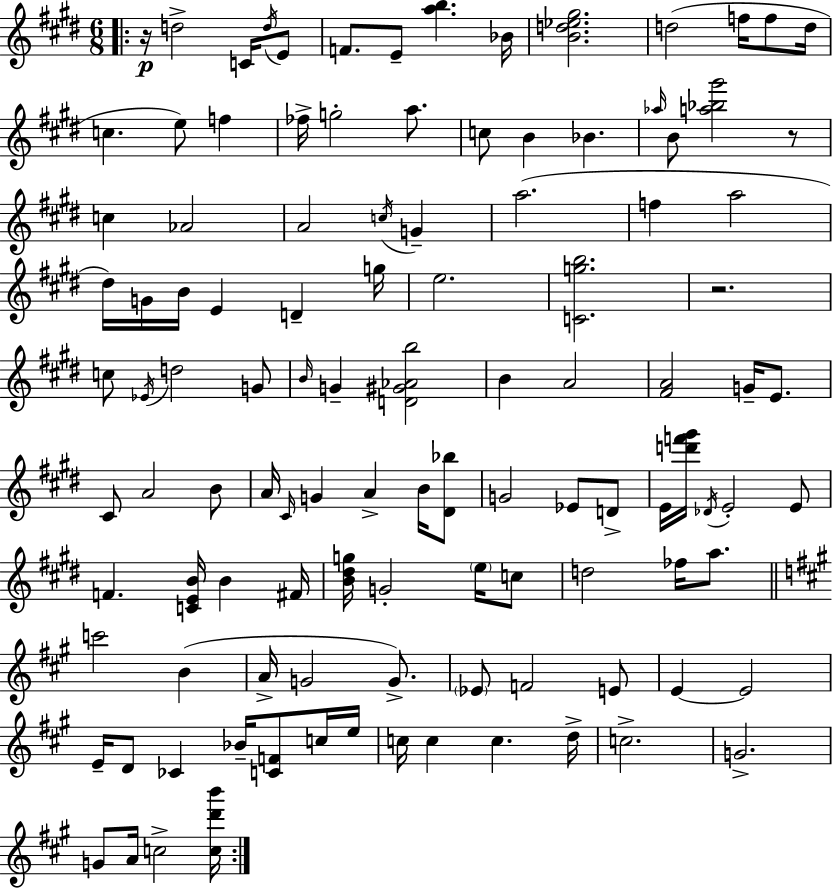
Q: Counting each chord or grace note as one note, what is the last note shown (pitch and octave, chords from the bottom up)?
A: [C5,D6,B6]